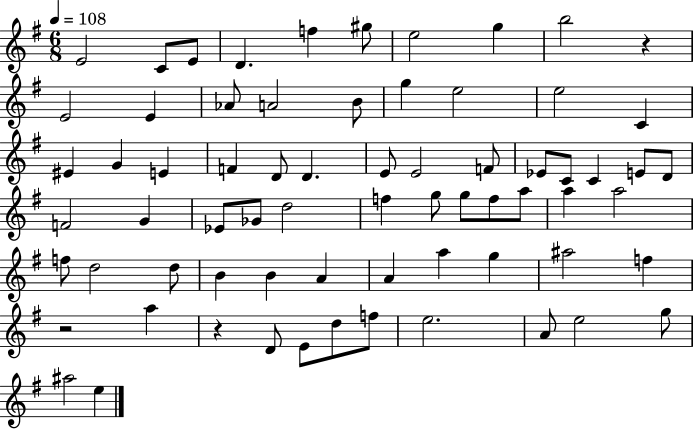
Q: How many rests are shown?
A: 3